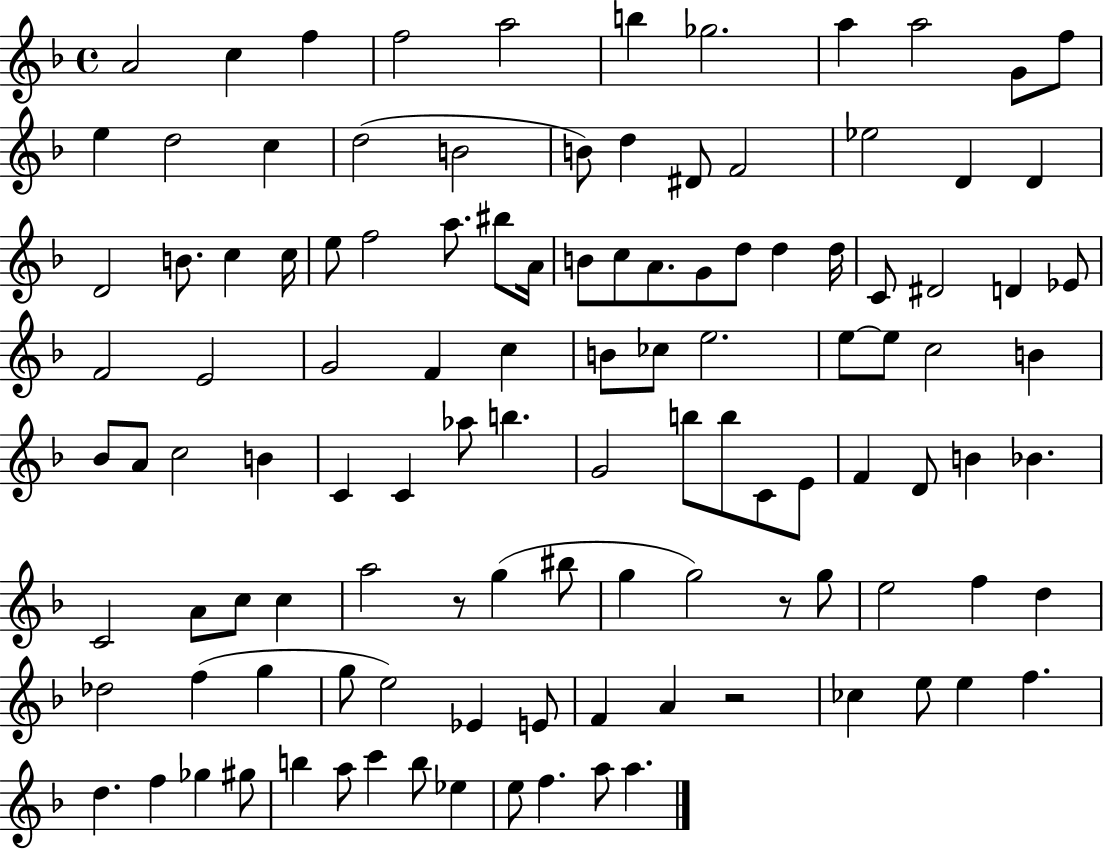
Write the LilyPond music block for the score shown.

{
  \clef treble
  \time 4/4
  \defaultTimeSignature
  \key f \major
  a'2 c''4 f''4 | f''2 a''2 | b''4 ges''2. | a''4 a''2 g'8 f''8 | \break e''4 d''2 c''4 | d''2( b'2 | b'8) d''4 dis'8 f'2 | ees''2 d'4 d'4 | \break d'2 b'8. c''4 c''16 | e''8 f''2 a''8. bis''8 a'16 | b'8 c''8 a'8. g'8 d''8 d''4 d''16 | c'8 dis'2 d'4 ees'8 | \break f'2 e'2 | g'2 f'4 c''4 | b'8 ces''8 e''2. | e''8~ e''8 c''2 b'4 | \break bes'8 a'8 c''2 b'4 | c'4 c'4 aes''8 b''4. | g'2 b''8 b''8 c'8 e'8 | f'4 d'8 b'4 bes'4. | \break c'2 a'8 c''8 c''4 | a''2 r8 g''4( bis''8 | g''4 g''2) r8 g''8 | e''2 f''4 d''4 | \break des''2 f''4( g''4 | g''8 e''2) ees'4 e'8 | f'4 a'4 r2 | ces''4 e''8 e''4 f''4. | \break d''4. f''4 ges''4 gis''8 | b''4 a''8 c'''4 b''8 ees''4 | e''8 f''4. a''8 a''4. | \bar "|."
}